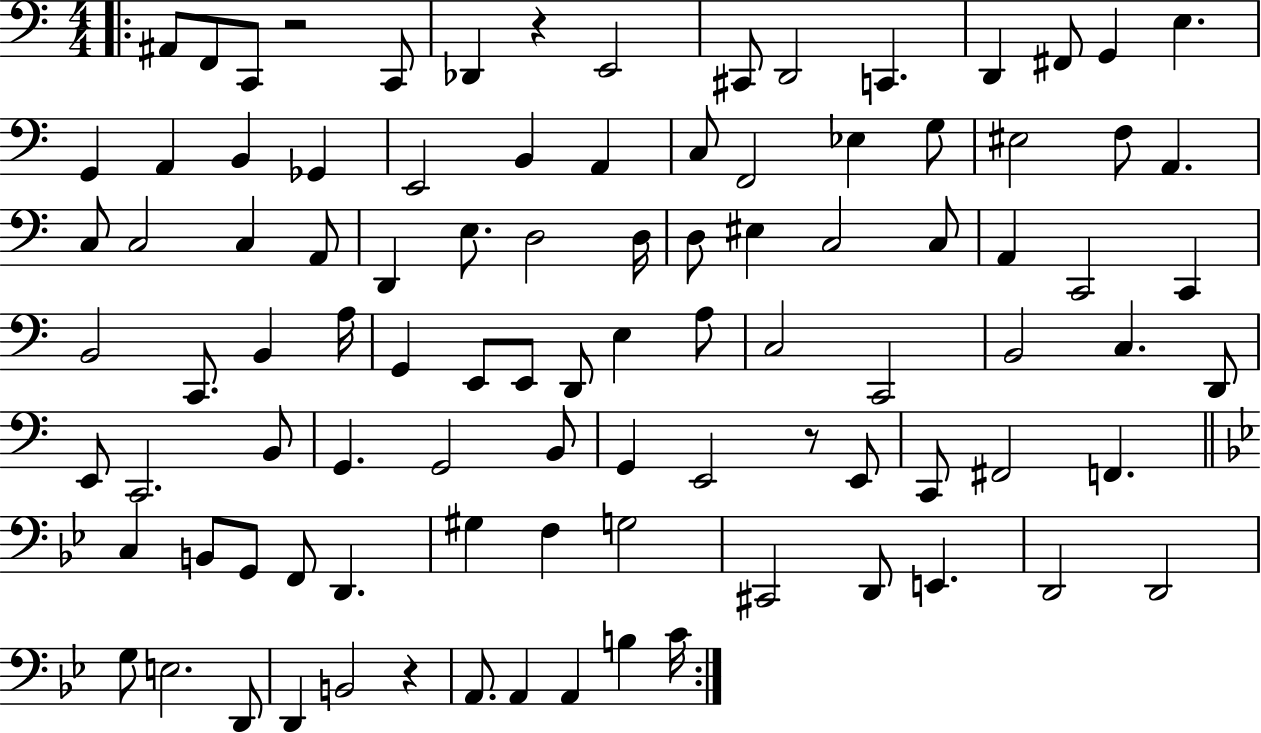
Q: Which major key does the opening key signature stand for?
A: C major